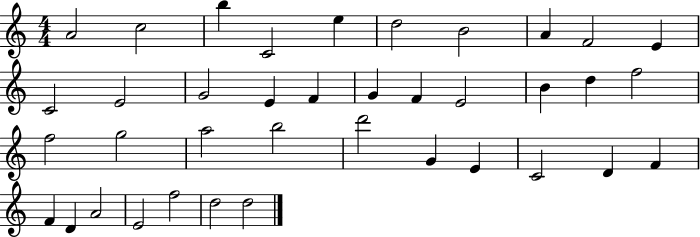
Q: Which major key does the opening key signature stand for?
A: C major